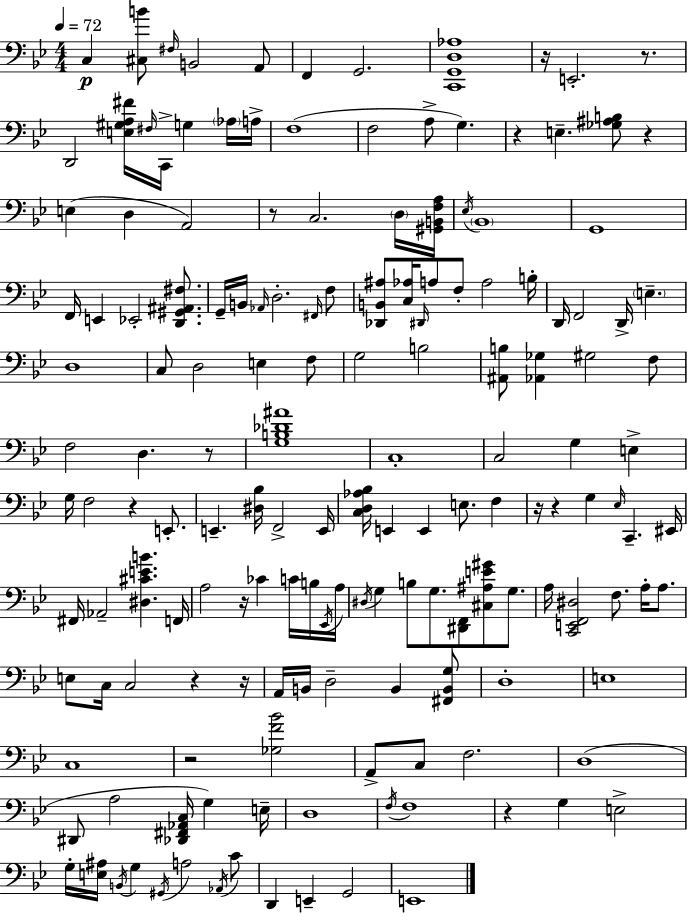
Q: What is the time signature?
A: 4/4